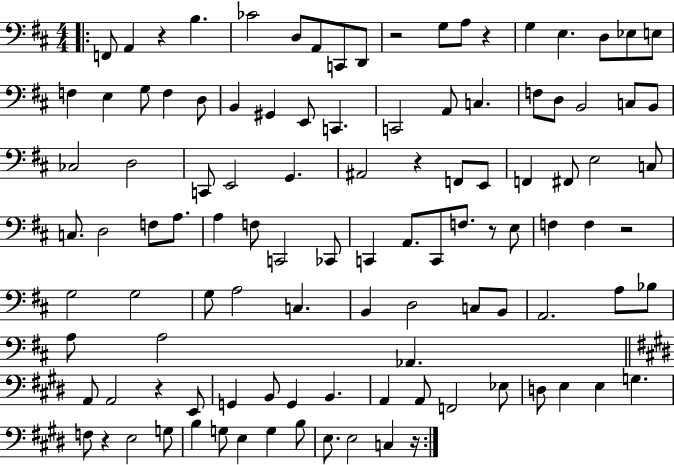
F2/e A2/q R/q B3/q. Cb4/h D3/e A2/e C2/e D2/e R/h G3/e A3/e R/q G3/q E3/q. D3/e Eb3/e E3/e F3/q E3/q G3/e F3/q D3/e B2/q G#2/q E2/e C2/q. C2/h A2/e C3/q. F3/e D3/e B2/h C3/e B2/e Cb3/h D3/h C2/e E2/h G2/q. A#2/h R/q F2/e E2/e F2/q F#2/e E3/h C3/e C3/e. D3/h F3/e A3/e. A3/q F3/e C2/h Cb2/e C2/q A2/e. C2/e F3/e. R/e E3/e F3/q F3/q R/h G3/h G3/h G3/e A3/h C3/q. B2/q D3/h C3/e B2/e A2/h. A3/e Bb3/e A3/e A3/h Ab2/q. A2/e A2/h R/q E2/e G2/q B2/e G2/q B2/q. A2/q A2/e F2/h Eb3/e D3/e E3/q E3/q G3/q. F3/e R/q E3/h G3/e B3/q G3/e E3/q G3/q B3/e E3/e. E3/h C3/q R/s